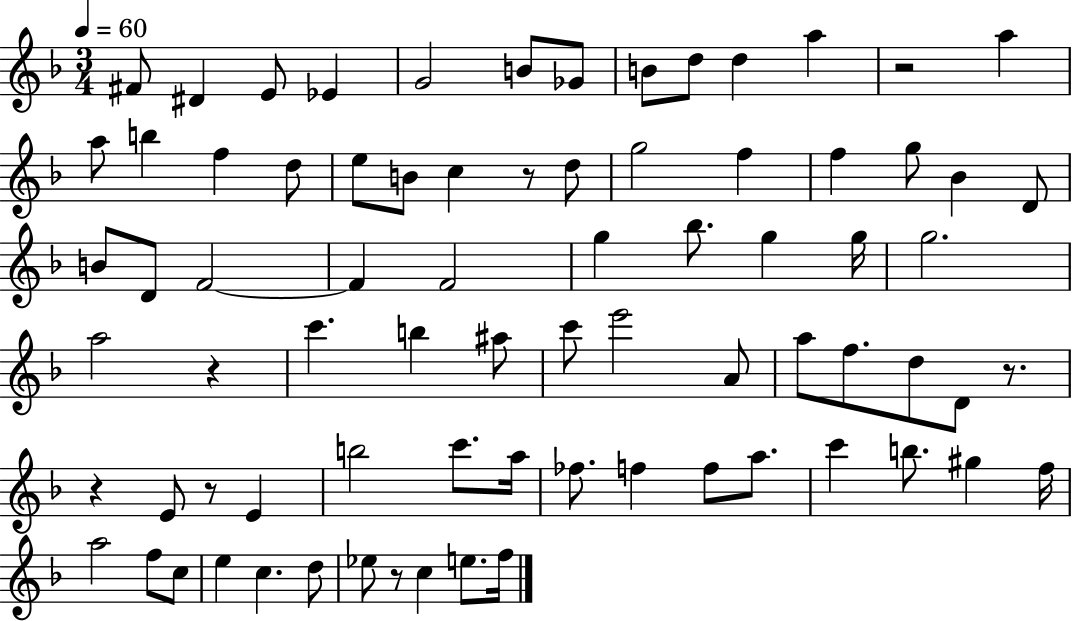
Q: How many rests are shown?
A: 7